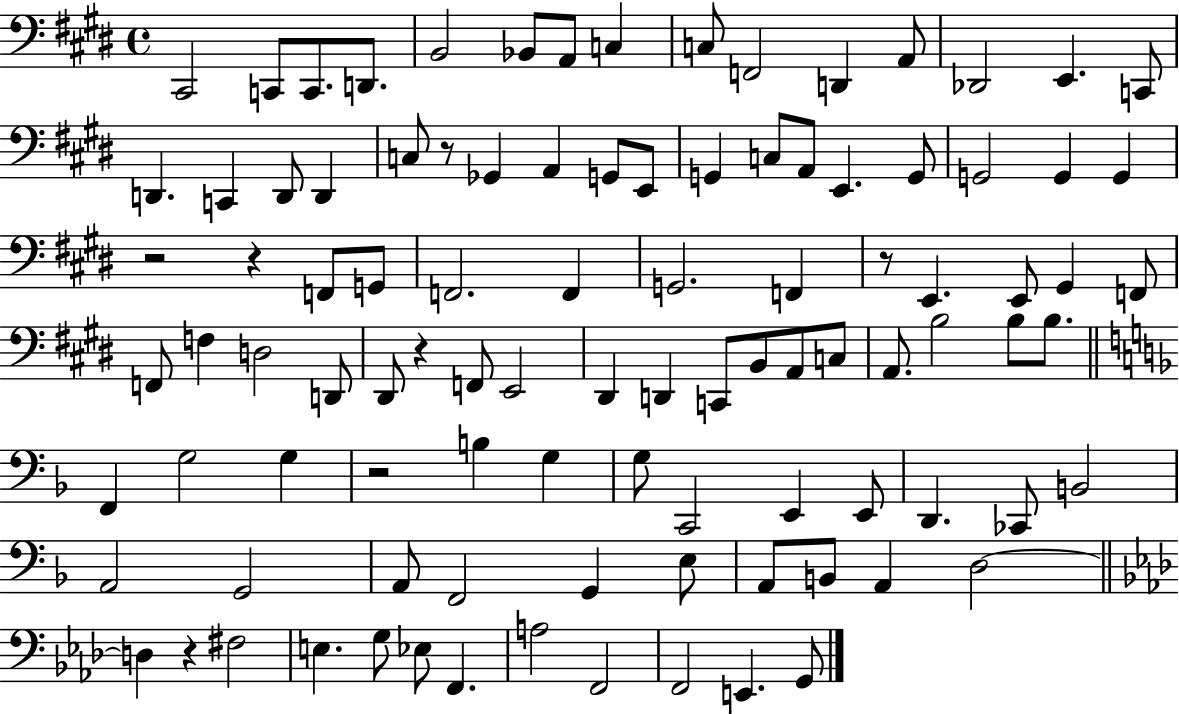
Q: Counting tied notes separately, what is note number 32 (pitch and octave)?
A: G2